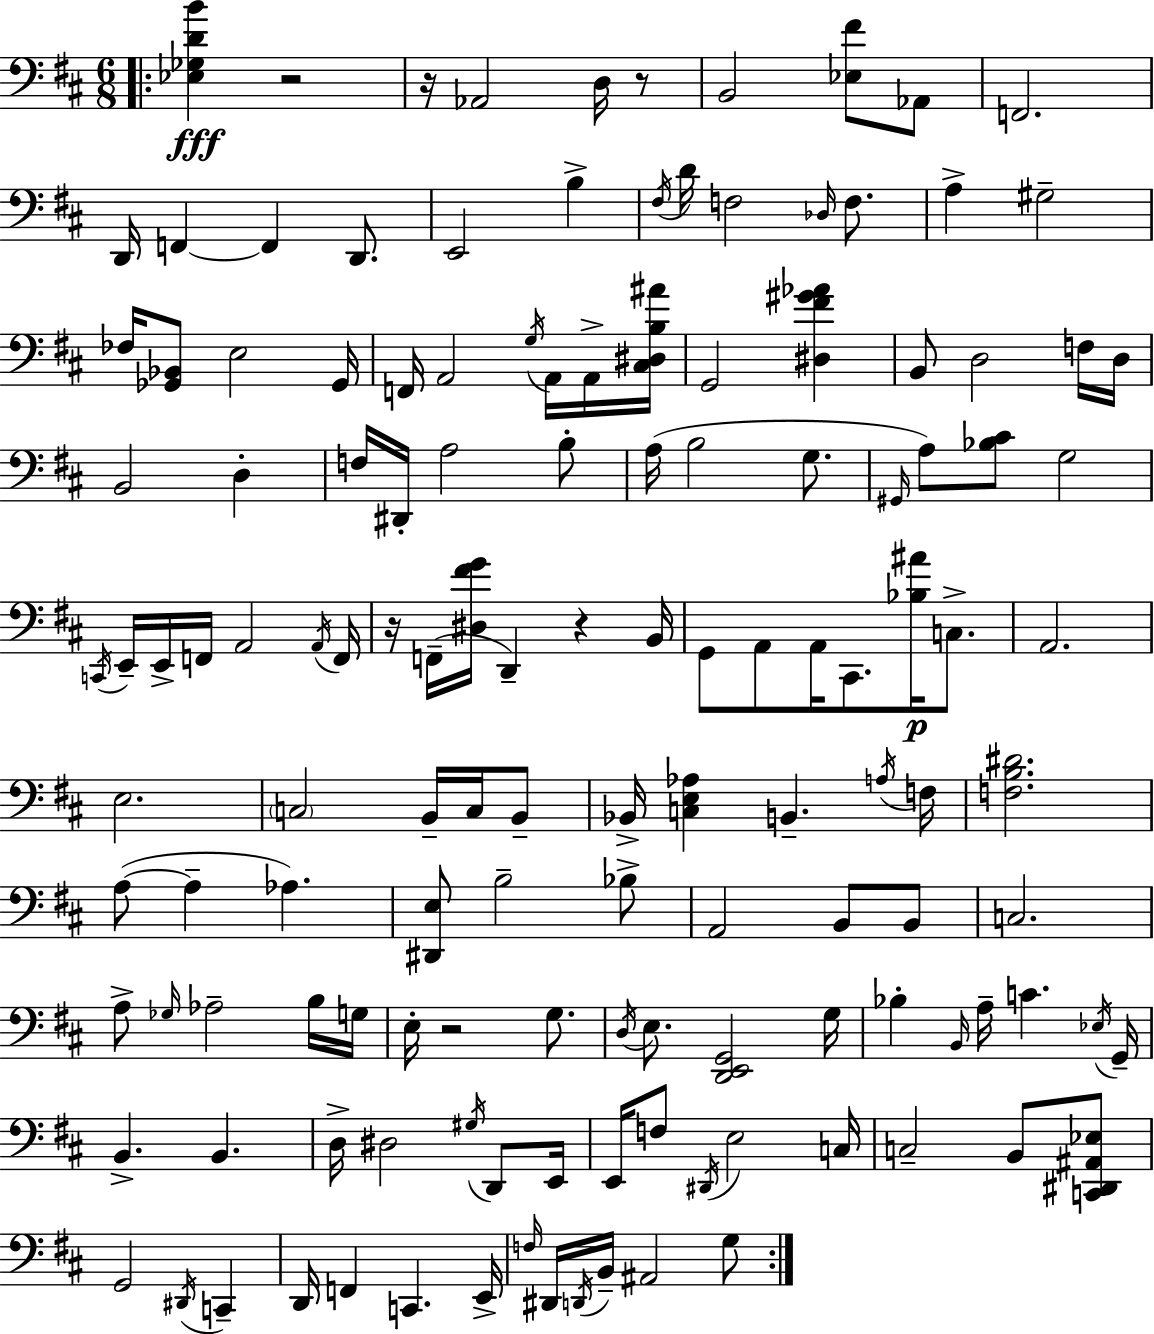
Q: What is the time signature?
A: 6/8